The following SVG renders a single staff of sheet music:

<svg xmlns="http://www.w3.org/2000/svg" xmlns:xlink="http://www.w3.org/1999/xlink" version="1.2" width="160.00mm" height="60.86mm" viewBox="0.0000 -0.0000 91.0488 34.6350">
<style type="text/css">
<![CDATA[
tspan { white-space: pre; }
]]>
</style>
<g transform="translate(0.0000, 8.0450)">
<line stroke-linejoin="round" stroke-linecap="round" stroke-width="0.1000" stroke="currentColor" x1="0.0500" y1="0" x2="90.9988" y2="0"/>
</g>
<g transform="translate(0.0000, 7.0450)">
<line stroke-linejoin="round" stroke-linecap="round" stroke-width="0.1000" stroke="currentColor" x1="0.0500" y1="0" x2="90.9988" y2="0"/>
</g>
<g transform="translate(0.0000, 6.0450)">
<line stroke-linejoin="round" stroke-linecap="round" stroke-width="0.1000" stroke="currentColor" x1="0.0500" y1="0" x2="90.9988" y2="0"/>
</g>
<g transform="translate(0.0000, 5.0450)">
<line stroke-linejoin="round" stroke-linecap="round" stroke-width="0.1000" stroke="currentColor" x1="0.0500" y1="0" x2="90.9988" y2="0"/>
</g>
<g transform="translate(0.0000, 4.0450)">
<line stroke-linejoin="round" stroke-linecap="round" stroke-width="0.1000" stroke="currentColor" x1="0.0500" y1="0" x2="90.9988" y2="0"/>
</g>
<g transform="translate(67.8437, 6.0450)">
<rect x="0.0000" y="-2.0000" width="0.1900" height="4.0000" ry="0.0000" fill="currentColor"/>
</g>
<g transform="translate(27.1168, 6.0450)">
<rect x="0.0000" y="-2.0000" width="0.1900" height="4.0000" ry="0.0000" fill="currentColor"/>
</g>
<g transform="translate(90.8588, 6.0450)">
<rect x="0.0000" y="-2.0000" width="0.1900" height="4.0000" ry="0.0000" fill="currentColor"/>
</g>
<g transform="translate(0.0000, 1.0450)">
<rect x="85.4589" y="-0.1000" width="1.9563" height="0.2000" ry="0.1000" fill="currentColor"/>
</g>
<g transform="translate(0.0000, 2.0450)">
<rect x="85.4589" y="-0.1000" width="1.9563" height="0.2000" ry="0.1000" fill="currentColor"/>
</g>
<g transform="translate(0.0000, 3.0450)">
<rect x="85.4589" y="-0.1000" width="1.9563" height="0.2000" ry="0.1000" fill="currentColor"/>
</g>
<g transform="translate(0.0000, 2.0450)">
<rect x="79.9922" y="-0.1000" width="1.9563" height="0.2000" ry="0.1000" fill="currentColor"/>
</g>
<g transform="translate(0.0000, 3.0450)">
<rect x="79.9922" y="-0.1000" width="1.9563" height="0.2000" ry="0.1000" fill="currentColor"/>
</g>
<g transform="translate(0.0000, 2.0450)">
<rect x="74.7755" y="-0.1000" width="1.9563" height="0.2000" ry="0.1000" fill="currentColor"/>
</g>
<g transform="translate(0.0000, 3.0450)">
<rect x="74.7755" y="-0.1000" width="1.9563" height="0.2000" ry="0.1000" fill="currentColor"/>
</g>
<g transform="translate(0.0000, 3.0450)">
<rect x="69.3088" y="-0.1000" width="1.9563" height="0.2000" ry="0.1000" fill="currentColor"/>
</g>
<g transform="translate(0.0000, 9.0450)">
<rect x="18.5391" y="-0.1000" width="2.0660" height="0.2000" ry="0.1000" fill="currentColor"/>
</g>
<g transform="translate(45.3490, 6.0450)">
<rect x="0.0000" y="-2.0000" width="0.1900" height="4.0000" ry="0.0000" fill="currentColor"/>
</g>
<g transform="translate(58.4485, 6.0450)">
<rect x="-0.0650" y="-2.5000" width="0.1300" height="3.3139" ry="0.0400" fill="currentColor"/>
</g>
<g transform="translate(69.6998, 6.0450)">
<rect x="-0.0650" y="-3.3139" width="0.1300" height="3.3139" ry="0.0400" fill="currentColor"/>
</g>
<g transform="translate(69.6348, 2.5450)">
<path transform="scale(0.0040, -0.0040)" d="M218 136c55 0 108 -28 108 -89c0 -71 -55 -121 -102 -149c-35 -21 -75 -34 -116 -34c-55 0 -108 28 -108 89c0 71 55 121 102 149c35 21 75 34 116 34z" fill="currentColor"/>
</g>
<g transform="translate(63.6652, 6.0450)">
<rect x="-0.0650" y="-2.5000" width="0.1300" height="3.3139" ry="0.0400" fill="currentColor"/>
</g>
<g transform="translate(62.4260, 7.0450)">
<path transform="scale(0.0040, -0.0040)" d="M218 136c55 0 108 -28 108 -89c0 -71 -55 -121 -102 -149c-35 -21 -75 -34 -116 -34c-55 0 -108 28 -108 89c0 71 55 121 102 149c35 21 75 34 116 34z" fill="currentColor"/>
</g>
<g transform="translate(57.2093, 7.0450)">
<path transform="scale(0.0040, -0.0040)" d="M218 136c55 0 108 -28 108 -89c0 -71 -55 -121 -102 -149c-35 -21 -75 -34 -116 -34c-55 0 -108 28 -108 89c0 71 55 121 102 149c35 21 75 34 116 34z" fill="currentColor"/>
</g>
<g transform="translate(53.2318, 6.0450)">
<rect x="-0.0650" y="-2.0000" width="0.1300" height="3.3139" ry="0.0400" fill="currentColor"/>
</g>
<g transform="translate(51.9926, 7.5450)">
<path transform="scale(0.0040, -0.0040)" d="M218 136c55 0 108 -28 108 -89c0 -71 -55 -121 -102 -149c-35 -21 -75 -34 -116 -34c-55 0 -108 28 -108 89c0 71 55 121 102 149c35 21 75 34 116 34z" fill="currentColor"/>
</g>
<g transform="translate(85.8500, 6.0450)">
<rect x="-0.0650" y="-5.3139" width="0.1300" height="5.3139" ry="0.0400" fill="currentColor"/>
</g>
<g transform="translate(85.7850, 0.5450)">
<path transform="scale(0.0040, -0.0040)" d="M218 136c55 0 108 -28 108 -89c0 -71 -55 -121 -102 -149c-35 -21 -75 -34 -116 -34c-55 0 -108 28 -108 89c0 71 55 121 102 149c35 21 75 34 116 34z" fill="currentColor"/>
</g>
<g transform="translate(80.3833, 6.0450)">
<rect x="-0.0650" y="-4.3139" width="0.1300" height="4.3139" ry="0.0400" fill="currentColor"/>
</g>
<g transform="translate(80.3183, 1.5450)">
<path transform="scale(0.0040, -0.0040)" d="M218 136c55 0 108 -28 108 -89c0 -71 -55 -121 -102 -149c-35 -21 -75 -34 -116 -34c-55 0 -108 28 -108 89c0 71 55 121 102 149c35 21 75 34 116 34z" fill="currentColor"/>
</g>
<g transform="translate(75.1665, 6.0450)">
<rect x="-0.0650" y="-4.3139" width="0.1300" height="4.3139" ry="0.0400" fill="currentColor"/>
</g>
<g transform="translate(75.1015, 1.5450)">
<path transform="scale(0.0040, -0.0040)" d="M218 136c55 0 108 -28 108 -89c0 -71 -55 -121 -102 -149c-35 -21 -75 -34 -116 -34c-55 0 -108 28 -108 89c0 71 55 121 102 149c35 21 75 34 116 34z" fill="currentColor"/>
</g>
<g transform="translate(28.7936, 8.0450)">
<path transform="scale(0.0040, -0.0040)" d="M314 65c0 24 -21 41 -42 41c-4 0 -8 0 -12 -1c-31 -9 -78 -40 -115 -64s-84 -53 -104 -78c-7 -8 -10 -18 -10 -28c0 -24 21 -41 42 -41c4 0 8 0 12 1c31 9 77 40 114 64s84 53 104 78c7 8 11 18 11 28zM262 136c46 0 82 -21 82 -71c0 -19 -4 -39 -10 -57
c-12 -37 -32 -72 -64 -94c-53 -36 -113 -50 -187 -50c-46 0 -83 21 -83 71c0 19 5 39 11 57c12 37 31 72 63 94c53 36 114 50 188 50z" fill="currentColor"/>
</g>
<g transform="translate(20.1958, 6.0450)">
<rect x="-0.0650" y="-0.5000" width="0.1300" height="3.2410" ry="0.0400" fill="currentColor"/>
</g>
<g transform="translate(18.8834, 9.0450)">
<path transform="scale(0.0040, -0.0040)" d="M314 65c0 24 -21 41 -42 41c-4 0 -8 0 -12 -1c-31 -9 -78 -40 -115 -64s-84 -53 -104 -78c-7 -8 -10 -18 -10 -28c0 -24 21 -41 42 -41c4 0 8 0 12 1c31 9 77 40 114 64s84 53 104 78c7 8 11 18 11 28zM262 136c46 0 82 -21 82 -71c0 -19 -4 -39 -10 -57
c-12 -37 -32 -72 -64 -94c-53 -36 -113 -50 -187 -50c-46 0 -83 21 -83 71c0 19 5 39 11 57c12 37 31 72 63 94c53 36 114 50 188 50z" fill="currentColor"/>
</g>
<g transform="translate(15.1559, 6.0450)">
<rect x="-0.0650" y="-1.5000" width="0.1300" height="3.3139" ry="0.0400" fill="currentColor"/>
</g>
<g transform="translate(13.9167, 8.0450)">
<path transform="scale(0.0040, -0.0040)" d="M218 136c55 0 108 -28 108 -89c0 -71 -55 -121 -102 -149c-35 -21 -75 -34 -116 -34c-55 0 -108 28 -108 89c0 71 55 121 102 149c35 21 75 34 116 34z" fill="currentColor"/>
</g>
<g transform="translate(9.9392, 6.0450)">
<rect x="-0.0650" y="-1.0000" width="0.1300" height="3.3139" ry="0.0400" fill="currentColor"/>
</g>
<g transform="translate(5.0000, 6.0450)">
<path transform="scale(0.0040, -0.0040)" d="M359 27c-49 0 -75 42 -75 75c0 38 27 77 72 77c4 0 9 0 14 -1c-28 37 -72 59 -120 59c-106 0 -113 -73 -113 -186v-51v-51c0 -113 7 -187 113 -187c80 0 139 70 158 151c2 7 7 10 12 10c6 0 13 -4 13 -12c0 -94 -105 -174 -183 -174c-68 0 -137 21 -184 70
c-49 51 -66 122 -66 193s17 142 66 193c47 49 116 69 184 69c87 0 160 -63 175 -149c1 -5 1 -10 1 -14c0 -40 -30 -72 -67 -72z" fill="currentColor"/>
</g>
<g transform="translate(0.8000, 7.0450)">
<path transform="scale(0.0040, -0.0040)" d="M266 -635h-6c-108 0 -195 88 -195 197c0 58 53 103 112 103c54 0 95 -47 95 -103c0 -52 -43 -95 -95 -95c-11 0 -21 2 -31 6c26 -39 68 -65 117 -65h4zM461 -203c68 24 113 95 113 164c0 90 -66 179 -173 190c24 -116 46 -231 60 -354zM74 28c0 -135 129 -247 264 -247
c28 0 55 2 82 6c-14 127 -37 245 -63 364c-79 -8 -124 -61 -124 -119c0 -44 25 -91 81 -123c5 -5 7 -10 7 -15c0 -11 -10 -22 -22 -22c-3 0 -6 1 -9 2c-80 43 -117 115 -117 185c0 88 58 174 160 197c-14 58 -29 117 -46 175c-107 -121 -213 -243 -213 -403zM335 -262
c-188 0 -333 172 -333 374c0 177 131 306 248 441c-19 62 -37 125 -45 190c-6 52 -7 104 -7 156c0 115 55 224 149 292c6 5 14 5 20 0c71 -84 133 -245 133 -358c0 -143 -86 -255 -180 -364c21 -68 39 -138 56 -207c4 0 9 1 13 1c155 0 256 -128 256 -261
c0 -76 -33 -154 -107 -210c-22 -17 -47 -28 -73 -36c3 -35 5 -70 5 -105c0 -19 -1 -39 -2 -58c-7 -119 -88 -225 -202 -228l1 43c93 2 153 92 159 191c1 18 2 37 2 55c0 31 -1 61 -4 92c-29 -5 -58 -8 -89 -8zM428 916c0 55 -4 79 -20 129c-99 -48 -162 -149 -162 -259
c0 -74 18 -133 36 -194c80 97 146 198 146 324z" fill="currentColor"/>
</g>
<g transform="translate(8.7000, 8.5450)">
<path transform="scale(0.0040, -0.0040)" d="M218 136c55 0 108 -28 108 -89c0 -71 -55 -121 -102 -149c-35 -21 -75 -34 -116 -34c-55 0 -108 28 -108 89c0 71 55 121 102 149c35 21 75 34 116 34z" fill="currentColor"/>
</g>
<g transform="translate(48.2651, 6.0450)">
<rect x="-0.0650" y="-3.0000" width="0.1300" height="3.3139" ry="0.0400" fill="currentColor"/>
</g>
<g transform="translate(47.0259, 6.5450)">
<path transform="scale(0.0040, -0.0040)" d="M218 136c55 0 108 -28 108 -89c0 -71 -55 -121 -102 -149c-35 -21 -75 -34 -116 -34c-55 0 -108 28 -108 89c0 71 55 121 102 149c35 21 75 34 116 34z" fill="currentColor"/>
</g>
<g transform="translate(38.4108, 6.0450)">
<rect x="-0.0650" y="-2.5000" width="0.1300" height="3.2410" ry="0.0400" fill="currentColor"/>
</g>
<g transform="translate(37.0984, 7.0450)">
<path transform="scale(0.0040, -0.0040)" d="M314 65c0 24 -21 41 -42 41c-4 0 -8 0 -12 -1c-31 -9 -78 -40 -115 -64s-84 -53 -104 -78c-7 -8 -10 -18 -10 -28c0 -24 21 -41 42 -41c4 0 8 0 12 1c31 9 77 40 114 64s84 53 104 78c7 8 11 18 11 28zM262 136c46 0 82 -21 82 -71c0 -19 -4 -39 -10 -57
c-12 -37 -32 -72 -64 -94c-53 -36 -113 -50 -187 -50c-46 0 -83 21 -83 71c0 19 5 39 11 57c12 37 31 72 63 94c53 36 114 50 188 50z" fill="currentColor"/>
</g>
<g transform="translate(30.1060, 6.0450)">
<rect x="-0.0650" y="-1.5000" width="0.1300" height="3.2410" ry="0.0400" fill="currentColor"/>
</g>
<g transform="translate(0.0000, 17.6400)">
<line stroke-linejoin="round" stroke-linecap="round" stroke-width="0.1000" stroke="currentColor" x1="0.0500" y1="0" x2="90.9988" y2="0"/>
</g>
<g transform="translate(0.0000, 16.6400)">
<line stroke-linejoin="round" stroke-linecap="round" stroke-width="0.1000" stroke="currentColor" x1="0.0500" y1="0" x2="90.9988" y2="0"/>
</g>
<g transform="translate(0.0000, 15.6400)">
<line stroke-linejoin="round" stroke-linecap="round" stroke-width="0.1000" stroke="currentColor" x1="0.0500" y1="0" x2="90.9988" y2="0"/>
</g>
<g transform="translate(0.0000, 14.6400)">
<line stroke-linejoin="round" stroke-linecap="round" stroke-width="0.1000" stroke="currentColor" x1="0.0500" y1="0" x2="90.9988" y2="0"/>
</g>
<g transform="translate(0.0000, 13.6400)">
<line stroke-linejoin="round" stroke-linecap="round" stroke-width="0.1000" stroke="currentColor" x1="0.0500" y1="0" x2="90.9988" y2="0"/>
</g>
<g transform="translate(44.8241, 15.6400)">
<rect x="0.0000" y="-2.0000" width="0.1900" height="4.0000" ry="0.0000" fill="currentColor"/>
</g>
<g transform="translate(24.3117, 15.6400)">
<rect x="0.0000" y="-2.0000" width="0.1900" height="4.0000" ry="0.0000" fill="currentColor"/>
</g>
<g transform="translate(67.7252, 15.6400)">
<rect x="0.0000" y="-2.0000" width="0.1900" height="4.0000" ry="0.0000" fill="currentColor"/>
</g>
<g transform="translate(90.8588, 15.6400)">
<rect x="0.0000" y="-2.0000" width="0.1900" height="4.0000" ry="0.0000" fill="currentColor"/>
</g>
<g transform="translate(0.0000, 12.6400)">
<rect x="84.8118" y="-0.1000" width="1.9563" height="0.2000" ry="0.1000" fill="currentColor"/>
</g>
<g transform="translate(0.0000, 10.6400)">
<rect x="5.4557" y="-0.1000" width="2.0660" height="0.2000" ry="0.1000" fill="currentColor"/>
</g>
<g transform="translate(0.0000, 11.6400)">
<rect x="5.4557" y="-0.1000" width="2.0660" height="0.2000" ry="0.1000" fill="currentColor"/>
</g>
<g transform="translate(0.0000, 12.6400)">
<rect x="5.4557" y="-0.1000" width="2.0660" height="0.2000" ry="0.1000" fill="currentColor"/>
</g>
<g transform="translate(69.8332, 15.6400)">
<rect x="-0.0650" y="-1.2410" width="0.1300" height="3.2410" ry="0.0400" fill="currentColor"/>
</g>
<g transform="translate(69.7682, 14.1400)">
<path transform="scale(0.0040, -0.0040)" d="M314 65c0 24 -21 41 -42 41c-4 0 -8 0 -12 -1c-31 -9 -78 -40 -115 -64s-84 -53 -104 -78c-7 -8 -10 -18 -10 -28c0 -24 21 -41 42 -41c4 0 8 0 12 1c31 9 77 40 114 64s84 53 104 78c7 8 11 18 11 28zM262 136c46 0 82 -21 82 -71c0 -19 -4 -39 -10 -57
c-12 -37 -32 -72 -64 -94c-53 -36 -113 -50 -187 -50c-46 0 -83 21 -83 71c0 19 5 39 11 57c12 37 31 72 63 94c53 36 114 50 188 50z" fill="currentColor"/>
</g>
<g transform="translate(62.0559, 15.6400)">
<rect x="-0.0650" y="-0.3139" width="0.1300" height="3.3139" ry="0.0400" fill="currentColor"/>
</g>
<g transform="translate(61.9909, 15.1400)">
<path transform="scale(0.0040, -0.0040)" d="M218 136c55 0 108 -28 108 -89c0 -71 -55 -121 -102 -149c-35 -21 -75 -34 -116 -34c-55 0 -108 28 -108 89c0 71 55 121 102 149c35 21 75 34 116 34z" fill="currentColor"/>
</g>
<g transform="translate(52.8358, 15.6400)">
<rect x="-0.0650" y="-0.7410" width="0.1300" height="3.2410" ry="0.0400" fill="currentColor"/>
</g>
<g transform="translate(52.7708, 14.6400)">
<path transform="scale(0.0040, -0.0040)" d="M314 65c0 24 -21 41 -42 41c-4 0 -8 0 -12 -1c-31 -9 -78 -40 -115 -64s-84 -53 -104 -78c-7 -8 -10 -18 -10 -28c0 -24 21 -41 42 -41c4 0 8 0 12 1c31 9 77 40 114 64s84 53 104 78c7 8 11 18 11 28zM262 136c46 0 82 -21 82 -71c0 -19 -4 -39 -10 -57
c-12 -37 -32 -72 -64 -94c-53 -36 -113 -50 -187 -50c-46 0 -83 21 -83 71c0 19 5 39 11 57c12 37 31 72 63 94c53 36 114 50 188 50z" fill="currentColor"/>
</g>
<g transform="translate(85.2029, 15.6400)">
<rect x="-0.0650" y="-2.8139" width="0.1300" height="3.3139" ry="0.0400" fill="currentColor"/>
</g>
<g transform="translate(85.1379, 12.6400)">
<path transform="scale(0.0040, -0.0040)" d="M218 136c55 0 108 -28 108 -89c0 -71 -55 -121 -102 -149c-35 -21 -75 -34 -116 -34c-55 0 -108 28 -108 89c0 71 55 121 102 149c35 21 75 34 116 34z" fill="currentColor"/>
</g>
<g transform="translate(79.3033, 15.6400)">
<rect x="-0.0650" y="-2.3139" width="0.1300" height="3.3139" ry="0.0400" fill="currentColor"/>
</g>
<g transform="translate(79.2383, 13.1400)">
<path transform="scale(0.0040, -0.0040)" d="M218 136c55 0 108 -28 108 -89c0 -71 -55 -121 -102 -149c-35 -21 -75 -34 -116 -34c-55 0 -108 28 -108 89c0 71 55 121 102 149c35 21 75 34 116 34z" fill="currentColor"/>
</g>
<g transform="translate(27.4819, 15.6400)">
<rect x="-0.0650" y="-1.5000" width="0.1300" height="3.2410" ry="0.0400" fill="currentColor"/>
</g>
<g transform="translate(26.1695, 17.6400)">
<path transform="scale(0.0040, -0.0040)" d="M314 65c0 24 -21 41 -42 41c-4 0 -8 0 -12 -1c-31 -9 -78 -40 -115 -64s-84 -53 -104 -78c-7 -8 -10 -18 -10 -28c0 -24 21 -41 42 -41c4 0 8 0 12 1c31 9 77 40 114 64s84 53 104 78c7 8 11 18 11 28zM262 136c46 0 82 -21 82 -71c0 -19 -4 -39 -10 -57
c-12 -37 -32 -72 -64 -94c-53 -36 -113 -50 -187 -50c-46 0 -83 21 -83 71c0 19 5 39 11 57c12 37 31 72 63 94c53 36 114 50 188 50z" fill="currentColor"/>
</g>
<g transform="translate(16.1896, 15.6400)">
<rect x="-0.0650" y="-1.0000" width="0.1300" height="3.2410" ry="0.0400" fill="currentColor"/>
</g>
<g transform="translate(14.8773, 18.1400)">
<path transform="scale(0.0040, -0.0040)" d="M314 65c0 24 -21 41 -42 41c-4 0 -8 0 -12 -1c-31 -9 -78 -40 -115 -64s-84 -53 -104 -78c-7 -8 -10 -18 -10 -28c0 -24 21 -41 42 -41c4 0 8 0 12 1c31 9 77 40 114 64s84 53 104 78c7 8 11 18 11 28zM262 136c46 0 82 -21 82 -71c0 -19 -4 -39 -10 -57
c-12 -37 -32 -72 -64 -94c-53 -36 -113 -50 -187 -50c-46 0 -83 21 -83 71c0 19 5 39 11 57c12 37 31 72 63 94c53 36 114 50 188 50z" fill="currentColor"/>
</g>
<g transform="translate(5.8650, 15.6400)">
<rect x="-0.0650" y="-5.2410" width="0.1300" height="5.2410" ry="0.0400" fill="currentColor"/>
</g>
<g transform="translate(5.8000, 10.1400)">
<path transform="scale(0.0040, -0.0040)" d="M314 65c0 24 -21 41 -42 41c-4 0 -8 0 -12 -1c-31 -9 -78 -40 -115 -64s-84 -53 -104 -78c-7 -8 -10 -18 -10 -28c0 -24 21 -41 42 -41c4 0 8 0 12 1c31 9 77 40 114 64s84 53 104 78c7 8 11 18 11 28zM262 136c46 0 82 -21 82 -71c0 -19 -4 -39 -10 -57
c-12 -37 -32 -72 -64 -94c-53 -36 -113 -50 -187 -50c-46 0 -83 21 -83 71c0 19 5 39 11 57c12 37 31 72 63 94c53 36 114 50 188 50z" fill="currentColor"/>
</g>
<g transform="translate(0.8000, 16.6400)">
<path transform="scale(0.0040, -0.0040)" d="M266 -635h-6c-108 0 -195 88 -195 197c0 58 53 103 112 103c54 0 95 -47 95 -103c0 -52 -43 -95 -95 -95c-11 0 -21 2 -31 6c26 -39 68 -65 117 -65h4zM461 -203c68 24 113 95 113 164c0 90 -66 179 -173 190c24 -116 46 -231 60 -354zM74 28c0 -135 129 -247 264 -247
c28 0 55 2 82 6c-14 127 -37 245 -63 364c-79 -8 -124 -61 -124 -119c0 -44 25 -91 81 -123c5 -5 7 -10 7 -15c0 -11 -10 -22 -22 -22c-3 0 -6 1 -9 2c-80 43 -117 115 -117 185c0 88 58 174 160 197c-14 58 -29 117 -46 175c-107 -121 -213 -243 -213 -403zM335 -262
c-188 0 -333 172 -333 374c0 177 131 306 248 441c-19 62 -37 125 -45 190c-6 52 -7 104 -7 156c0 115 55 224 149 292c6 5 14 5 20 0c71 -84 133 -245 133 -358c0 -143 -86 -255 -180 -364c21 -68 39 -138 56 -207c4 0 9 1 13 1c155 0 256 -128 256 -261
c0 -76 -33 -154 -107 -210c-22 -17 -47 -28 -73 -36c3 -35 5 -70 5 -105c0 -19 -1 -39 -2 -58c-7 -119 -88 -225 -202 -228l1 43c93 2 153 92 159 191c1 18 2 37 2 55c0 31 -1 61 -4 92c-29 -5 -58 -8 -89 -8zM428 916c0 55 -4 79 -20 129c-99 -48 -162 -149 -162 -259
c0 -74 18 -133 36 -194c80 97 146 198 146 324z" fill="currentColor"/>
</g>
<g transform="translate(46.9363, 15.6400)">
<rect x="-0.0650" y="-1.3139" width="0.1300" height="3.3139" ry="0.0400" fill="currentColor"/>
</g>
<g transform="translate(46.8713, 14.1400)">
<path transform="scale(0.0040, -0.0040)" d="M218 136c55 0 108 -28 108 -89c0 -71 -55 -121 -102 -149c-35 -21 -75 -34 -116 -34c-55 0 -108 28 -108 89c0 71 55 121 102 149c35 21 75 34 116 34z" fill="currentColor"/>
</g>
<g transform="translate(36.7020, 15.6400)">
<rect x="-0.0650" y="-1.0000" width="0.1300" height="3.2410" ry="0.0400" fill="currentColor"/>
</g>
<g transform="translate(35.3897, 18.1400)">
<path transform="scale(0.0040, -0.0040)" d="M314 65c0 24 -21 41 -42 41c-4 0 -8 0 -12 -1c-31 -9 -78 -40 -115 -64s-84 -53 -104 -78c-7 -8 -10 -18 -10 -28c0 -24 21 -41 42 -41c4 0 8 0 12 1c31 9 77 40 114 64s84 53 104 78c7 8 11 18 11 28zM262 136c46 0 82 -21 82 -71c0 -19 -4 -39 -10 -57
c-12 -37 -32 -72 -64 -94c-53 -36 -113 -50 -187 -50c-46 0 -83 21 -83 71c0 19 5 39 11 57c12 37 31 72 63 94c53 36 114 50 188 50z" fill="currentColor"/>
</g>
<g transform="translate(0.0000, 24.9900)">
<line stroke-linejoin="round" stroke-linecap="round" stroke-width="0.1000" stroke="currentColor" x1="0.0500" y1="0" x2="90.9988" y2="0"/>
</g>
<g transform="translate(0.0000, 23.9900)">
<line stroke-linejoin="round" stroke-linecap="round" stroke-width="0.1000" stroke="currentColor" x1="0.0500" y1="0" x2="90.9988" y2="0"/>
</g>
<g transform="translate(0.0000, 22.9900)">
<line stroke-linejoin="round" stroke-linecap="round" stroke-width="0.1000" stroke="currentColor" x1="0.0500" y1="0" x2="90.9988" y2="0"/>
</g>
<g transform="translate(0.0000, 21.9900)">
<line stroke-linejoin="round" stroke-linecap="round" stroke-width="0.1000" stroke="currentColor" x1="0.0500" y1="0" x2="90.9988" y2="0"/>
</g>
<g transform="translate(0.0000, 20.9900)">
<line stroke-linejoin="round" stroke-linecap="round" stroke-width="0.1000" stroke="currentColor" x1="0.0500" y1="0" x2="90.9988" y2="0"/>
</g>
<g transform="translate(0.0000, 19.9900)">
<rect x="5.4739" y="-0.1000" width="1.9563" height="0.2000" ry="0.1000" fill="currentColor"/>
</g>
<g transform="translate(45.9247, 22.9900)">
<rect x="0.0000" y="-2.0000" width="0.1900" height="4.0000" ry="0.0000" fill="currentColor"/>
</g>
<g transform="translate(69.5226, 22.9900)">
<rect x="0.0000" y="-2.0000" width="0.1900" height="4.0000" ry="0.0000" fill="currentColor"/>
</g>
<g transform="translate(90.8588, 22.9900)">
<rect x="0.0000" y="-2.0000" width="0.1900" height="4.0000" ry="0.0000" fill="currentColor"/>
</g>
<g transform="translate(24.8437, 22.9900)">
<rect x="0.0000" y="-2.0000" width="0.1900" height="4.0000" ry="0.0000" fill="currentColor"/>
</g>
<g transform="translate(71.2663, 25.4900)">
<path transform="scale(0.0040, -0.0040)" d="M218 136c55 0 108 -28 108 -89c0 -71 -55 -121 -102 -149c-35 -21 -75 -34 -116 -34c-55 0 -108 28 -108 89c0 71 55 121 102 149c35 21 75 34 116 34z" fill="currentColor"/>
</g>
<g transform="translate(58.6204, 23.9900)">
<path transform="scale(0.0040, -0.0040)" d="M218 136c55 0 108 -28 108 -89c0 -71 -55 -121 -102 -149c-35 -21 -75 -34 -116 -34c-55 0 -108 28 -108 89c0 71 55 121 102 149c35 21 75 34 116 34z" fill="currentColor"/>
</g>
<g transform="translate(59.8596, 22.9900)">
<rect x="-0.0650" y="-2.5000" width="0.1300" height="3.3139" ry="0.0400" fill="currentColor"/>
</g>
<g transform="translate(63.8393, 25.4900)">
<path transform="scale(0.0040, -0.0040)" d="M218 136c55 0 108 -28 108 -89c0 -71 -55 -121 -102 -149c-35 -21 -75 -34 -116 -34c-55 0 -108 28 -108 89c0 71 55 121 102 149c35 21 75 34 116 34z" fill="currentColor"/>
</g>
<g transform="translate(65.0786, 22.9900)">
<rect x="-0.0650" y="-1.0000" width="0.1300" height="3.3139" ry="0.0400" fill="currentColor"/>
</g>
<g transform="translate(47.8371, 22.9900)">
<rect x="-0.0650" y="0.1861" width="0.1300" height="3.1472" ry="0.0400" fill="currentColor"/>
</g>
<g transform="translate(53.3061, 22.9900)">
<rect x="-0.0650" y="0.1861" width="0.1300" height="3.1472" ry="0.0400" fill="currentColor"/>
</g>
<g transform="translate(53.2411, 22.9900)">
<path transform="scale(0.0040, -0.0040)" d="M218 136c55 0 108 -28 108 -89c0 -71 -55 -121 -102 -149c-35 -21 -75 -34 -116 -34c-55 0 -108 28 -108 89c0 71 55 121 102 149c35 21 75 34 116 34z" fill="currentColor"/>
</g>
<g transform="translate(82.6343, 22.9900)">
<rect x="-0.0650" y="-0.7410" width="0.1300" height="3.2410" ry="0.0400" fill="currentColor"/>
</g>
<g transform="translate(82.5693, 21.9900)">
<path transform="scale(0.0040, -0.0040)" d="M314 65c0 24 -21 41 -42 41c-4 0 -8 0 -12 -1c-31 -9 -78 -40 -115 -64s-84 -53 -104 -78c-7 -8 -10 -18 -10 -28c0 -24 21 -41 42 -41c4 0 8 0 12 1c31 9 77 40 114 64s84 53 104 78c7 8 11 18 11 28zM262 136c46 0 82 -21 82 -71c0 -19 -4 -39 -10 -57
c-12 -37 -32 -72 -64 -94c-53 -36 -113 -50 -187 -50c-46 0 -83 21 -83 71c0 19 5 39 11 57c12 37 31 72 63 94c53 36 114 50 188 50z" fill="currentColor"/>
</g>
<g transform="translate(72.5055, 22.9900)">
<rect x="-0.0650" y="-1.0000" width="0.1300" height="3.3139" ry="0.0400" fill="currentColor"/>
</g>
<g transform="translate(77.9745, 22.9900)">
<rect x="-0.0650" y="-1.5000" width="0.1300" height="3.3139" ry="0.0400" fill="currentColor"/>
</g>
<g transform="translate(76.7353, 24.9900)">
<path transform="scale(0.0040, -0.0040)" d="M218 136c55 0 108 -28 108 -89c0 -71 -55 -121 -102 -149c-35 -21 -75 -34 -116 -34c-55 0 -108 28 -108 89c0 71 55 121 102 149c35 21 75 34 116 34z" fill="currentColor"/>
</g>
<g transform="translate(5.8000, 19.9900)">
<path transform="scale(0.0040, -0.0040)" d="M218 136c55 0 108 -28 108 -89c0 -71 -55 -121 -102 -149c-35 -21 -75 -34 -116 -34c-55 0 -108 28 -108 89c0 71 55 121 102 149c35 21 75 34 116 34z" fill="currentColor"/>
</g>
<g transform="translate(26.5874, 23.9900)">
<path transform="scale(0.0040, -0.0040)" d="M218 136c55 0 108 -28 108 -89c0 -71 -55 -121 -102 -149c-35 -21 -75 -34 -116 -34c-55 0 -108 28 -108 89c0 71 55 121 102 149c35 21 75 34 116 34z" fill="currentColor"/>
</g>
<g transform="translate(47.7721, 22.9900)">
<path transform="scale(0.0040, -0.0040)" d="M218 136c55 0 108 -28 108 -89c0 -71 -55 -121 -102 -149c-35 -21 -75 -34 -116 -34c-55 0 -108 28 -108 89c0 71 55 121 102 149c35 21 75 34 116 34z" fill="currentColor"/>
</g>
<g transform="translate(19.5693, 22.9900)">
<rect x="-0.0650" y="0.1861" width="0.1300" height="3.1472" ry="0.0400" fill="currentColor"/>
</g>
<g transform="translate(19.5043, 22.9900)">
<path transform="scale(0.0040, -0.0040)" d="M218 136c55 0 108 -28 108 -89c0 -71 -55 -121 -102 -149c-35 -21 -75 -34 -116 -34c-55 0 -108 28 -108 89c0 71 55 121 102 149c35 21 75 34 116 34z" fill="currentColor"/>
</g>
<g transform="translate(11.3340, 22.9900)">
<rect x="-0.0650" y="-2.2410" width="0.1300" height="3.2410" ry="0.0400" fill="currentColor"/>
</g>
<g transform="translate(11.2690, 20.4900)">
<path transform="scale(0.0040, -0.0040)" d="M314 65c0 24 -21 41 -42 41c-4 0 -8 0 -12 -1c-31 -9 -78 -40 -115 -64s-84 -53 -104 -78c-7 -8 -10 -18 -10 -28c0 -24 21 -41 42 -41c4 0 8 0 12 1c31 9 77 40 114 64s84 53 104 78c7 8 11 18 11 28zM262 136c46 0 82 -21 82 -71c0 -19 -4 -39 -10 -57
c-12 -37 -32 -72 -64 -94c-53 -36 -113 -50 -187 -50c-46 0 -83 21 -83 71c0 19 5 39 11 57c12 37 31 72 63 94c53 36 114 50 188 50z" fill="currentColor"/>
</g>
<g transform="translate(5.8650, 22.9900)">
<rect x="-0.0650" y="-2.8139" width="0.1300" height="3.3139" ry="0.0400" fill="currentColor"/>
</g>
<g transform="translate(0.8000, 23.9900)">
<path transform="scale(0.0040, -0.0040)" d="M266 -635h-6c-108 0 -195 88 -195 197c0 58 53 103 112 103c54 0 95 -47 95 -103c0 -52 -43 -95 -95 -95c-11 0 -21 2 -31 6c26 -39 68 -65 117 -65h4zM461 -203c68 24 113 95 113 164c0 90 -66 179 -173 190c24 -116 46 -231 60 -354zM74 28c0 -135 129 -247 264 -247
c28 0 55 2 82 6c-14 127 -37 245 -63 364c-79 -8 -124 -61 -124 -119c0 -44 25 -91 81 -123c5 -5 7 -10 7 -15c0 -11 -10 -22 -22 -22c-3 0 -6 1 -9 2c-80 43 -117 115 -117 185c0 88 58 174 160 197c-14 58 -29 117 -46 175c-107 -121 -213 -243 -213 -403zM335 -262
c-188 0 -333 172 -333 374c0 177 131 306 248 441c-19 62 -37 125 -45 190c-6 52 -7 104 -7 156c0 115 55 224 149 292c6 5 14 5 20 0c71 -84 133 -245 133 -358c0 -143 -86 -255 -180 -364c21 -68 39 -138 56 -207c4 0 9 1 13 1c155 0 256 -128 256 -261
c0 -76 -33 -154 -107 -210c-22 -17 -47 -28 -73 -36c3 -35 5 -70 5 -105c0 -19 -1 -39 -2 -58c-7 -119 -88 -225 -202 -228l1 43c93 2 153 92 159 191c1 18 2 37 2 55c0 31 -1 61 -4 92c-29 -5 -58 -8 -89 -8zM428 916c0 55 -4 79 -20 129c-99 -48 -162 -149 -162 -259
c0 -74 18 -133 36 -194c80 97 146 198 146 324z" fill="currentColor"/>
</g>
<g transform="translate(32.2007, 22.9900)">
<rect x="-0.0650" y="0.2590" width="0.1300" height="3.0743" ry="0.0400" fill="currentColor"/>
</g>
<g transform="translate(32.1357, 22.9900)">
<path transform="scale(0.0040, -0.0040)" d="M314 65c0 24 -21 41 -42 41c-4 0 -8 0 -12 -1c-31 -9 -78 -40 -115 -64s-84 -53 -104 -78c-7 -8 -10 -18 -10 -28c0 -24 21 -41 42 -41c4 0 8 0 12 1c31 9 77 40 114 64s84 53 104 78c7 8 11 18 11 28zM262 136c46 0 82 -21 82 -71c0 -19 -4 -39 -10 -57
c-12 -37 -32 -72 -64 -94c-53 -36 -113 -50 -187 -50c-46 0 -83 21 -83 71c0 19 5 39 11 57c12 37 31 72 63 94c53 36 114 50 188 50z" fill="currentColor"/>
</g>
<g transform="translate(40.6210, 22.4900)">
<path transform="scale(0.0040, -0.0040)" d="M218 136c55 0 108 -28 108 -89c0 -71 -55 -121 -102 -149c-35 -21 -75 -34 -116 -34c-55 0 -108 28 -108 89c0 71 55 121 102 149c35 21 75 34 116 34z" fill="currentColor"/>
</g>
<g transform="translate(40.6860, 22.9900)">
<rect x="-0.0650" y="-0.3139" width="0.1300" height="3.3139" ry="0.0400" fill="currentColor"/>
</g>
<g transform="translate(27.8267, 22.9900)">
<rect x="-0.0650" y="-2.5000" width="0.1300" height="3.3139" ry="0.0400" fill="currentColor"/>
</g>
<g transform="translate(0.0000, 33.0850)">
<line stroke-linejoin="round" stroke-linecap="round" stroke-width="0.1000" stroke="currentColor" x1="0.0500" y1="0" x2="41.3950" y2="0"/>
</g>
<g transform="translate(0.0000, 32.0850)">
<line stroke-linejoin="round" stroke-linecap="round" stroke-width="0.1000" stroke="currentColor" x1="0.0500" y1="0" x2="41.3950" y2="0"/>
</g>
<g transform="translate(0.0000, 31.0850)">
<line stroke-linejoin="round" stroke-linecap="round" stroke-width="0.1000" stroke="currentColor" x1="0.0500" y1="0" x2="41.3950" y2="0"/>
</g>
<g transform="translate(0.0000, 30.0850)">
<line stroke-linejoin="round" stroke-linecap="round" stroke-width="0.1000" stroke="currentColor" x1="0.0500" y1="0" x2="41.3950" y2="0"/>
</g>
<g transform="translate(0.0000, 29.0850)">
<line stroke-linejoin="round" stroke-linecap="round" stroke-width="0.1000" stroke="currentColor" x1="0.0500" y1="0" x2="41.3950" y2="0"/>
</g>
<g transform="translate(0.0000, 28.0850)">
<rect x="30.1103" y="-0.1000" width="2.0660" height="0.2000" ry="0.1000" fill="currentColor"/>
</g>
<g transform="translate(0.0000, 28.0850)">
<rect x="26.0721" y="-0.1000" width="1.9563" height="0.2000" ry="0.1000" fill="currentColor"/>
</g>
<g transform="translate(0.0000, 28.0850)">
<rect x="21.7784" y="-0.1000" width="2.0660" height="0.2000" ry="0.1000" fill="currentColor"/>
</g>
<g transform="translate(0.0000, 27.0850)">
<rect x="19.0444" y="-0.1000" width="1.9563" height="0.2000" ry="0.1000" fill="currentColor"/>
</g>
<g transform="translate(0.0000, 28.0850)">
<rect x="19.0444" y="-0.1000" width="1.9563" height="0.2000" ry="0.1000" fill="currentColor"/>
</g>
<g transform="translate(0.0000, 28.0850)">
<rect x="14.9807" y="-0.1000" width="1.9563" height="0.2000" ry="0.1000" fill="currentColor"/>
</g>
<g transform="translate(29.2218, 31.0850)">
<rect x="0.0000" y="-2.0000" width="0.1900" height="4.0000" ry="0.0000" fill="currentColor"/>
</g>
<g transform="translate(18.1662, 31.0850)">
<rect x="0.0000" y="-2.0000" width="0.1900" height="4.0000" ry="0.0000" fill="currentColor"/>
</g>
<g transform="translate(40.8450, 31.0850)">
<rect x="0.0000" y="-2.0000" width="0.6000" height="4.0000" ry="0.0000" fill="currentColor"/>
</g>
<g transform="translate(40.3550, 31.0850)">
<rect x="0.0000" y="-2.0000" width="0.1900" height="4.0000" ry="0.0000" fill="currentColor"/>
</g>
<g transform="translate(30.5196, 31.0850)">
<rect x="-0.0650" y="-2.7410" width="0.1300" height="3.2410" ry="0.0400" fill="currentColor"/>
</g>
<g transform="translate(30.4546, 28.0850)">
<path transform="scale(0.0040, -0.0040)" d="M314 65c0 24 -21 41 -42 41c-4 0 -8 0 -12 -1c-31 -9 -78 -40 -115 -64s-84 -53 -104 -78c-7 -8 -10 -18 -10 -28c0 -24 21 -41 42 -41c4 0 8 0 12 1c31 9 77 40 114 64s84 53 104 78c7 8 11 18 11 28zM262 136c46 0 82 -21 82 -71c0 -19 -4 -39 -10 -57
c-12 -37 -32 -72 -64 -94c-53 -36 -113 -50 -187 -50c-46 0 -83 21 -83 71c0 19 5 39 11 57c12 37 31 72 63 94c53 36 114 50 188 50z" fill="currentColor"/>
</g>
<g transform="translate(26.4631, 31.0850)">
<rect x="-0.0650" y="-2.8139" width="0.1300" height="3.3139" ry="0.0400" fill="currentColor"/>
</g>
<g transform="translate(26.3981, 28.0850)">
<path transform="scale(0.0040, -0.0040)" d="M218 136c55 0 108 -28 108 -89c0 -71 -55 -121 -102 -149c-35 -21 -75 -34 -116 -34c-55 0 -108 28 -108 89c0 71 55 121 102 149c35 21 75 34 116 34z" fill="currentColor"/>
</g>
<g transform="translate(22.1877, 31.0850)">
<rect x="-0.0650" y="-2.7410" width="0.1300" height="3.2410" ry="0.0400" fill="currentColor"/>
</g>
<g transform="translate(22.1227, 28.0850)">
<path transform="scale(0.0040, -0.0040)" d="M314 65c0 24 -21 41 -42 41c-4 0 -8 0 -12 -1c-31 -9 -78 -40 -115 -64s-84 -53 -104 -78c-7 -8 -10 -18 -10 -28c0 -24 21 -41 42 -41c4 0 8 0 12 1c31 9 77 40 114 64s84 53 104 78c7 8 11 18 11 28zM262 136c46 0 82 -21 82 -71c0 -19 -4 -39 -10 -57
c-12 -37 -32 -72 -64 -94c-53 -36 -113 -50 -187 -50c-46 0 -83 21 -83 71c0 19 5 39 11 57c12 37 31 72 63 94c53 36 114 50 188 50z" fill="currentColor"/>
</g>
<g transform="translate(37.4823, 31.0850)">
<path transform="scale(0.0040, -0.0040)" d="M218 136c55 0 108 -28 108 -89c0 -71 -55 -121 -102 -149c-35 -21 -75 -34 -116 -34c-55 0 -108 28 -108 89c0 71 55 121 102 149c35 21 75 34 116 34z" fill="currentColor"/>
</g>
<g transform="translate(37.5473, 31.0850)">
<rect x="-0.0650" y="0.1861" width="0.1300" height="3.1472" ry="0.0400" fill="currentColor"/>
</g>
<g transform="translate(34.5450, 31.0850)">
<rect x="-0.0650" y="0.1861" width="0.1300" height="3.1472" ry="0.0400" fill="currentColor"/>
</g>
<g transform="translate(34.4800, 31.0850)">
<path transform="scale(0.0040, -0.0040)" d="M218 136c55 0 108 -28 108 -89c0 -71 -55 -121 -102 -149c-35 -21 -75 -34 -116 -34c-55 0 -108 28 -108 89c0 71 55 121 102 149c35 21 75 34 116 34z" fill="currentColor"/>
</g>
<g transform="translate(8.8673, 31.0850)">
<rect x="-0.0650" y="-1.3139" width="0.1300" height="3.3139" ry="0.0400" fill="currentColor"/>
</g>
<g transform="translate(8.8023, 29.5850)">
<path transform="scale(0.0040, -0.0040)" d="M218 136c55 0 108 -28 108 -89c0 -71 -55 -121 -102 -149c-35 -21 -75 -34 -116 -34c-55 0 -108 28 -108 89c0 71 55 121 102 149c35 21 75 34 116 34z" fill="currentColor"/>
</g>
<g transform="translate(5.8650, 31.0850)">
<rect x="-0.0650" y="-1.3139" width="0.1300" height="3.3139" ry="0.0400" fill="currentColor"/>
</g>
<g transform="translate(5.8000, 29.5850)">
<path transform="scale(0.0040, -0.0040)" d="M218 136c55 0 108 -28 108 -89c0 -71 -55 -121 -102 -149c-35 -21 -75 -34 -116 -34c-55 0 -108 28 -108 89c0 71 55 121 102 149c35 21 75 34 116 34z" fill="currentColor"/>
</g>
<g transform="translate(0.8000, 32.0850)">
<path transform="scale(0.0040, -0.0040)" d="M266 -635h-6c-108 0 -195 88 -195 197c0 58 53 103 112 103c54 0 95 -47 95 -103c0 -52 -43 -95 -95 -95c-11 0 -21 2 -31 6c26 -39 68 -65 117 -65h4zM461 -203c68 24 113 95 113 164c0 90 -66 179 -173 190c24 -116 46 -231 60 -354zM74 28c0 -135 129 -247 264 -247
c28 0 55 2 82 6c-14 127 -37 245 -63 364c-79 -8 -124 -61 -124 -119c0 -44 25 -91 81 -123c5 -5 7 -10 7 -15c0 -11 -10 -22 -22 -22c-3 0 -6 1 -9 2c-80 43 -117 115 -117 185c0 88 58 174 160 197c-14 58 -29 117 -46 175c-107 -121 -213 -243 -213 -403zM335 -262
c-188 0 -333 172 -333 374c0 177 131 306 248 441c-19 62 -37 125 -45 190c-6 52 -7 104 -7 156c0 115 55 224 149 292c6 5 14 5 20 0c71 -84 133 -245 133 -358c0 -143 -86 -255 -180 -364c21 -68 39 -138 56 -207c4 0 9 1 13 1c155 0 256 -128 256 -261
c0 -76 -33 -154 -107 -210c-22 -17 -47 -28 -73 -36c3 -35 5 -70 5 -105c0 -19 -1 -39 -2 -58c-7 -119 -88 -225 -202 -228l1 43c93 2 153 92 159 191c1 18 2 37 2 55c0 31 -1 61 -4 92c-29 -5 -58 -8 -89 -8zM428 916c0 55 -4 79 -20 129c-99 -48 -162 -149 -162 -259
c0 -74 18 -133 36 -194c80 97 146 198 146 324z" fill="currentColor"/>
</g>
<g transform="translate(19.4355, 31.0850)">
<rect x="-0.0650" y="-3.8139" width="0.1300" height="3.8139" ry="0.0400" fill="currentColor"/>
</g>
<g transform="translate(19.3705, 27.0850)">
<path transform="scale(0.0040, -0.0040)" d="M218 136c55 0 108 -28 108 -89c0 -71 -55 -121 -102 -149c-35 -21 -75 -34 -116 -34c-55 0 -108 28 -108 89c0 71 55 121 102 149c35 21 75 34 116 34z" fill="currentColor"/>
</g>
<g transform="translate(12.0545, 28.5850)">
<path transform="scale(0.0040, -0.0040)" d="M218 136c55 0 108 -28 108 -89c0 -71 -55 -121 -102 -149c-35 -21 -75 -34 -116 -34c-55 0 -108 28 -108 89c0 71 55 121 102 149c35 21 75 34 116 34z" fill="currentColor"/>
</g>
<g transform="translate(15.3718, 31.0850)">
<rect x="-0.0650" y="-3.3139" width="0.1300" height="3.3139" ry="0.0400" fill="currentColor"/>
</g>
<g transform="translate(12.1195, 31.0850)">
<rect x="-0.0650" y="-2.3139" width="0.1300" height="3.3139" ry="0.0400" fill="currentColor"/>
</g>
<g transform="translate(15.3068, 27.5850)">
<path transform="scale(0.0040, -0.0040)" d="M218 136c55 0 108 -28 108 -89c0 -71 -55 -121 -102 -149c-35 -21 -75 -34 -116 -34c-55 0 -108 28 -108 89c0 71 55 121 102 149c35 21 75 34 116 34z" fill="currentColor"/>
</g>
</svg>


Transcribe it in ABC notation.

X:1
T:
M:C
L:1/8
K:C
D2 E2 C4 | E4 G4 | A2 F2 G2 G2 | b2 d'2 d'2 f'2 |
f'4 D4 | E4 D4 | e2 d4 c2 | e4 g2 a2 |
a2 g4 B2 | G2 B4 c2 | B2 B2 G2 D2 | D2 E2 d4 |
e2 e2 g2 b2 | c'2 a4 a2 | a4 B2 B2 |]